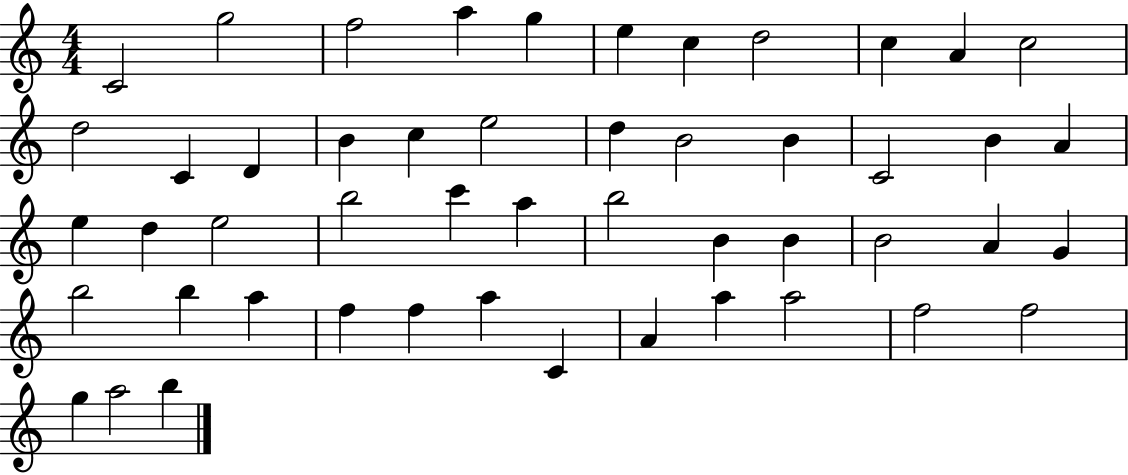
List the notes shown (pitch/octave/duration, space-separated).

C4/h G5/h F5/h A5/q G5/q E5/q C5/q D5/h C5/q A4/q C5/h D5/h C4/q D4/q B4/q C5/q E5/h D5/q B4/h B4/q C4/h B4/q A4/q E5/q D5/q E5/h B5/h C6/q A5/q B5/h B4/q B4/q B4/h A4/q G4/q B5/h B5/q A5/q F5/q F5/q A5/q C4/q A4/q A5/q A5/h F5/h F5/h G5/q A5/h B5/q